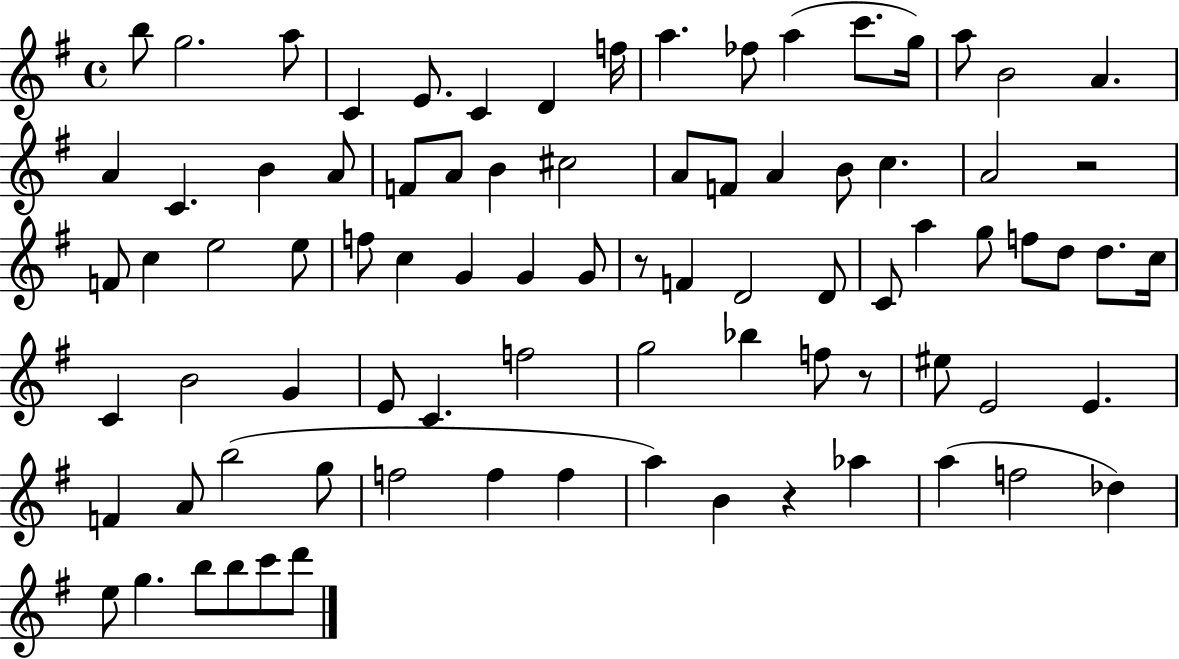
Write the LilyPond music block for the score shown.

{
  \clef treble
  \time 4/4
  \defaultTimeSignature
  \key g \major
  b''8 g''2. a''8 | c'4 e'8. c'4 d'4 f''16 | a''4. fes''8 a''4( c'''8. g''16) | a''8 b'2 a'4. | \break a'4 c'4. b'4 a'8 | f'8 a'8 b'4 cis''2 | a'8 f'8 a'4 b'8 c''4. | a'2 r2 | \break f'8 c''4 e''2 e''8 | f''8 c''4 g'4 g'4 g'8 | r8 f'4 d'2 d'8 | c'8 a''4 g''8 f''8 d''8 d''8. c''16 | \break c'4 b'2 g'4 | e'8 c'4. f''2 | g''2 bes''4 f''8 r8 | eis''8 e'2 e'4. | \break f'4 a'8 b''2( g''8 | f''2 f''4 f''4 | a''4) b'4 r4 aes''4 | a''4( f''2 des''4) | \break e''8 g''4. b''8 b''8 c'''8 d'''8 | \bar "|."
}